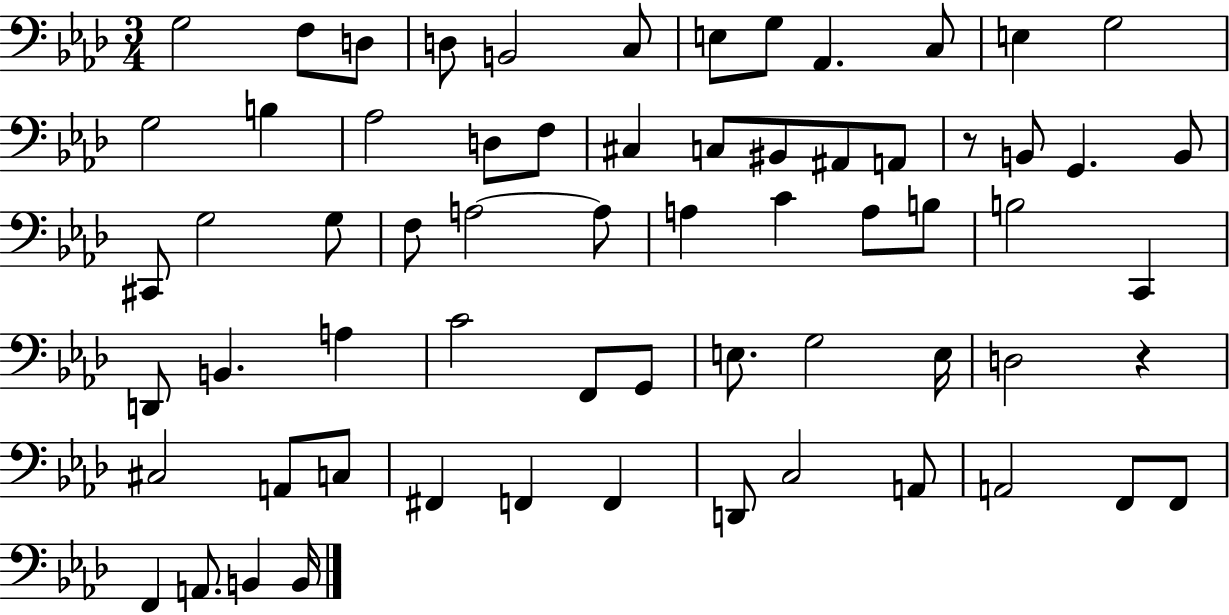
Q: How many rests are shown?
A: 2